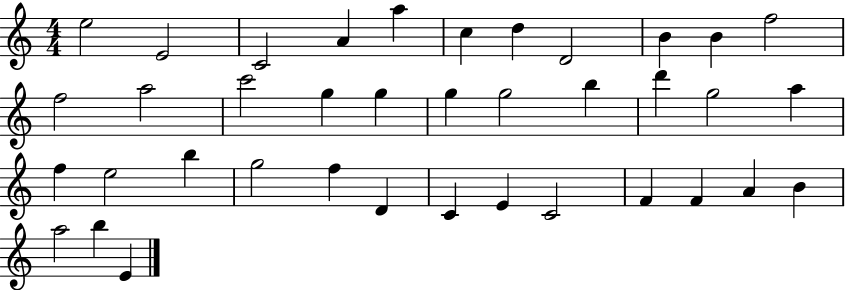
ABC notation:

X:1
T:
M:4/4
L:1/8
K:C
e4 E4 | C4 A2 a2 | c2 d2 D4 | B2 B2 f4 |
f4 a4 | c'4 g2 g2 | g2 g4 b2 | d'2 g4 a2 |
f2 e4 b2 | g4 f2 D2 | C2 E2 C4 | F2 F2 A2 B2 |
a4 b2 E2 |]